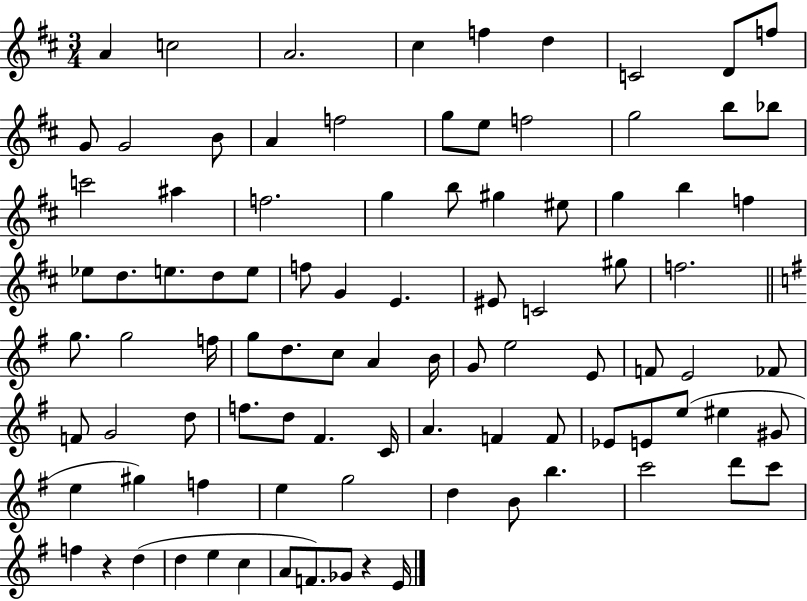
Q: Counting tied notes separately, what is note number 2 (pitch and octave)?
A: C5